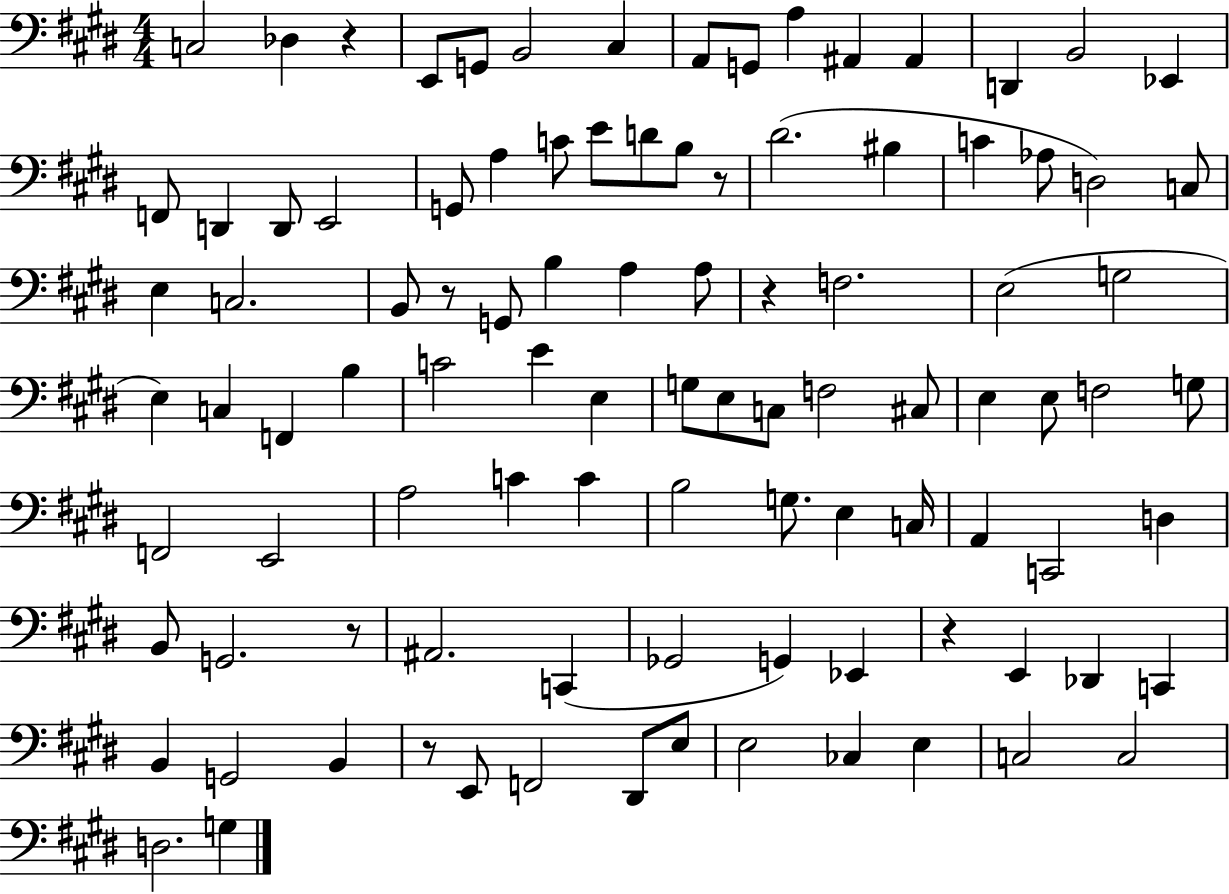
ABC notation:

X:1
T:
M:4/4
L:1/8
K:E clef=bass
=C,4 _D,2 z2 | E,, =G,, B,,4 C,2 | A,, =G,, A,2 ^A,,2 ^A,,2 | =D,,2 B,,4 _E,,2 |
=F,, =D,,2 =D,, E,,4 | =G,, A,2 =C E =D B, z | (D6 ^B,2 | =C2 _A, =D,4) =C, |
E,2 =C,6 | B,, z =G,, B,2 A,2 A, | z2 =F,6 | (E,4 =G,4 |
E,2) =C,2 =F,,2 B,2 | =C4 E2 E,2 | =G, E, =C, =F,4 ^C, | E,2 E, =F,4 =G, |
=F,,4 E,,4 | A,4 =C2 =C2 | B,4 =G,3/2 E,2 =C,/2 | A,,2 =C,,4 =D,2 |
B,, =G,,6 z | ^A,,6 (=C,,2 | _G,,4 =G,,2) _E,,2 | z2 E,,2 _D,,2 =C,,2 |
B,,2 =G,,4 B,,2 | z E,, =F,,4 D,, E, | E,4 _C,2 E,2 | =C,4 =C,4 |
=D,6 =G,2 |]